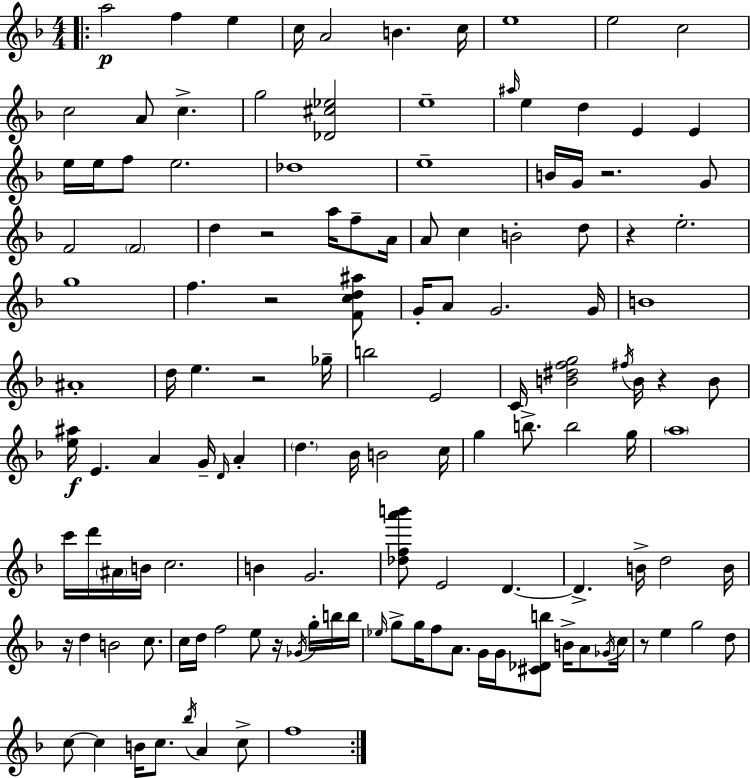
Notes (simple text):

A5/h F5/q E5/q C5/s A4/h B4/q. C5/s E5/w E5/h C5/h C5/h A4/e C5/q. G5/h [Db4,C#5,Eb5]/h E5/w {A#5/s} E5/q D5/q E4/q E4/q E5/s E5/s F5/e E5/h. Db5/w E5/w B4/s G4/s R/h. G4/e F4/h F4/h D5/q R/h A5/s F5/e A4/s A4/e C5/q B4/h D5/e R/q E5/h. G5/w F5/q. R/h [F4,C5,D5,A#5]/e G4/s A4/e G4/h. G4/s B4/w A#4/w D5/s E5/q. R/h Gb5/s B5/h E4/h C4/s [B4,D#5,F5,G5]/h {F#5/s} B4/s R/q B4/e [E5,A#5]/s E4/q. A4/q G4/s {D4/s} A4/q D5/q. Bb4/s B4/h C5/s G5/q B5/e. B5/h G5/s A5/w C6/s D6/s A#4/s B4/s C5/h. B4/q G4/h. [Db5,F5,A6,B6]/e E4/h D4/q. D4/q. B4/s D5/h B4/s R/s D5/q B4/h C5/e. C5/s D5/s F5/h E5/e R/s {Gb4/s} G5/s B5/s B5/s {Eb5/s} G5/e G5/s F5/e A4/e. G4/s G4/s [C#4,Db4,B5]/e B4/s A4/e {Gb4/s} C5/s R/e E5/q G5/h D5/e C5/e C5/q B4/s C5/e. {Bb5/s} A4/q C5/e F5/w